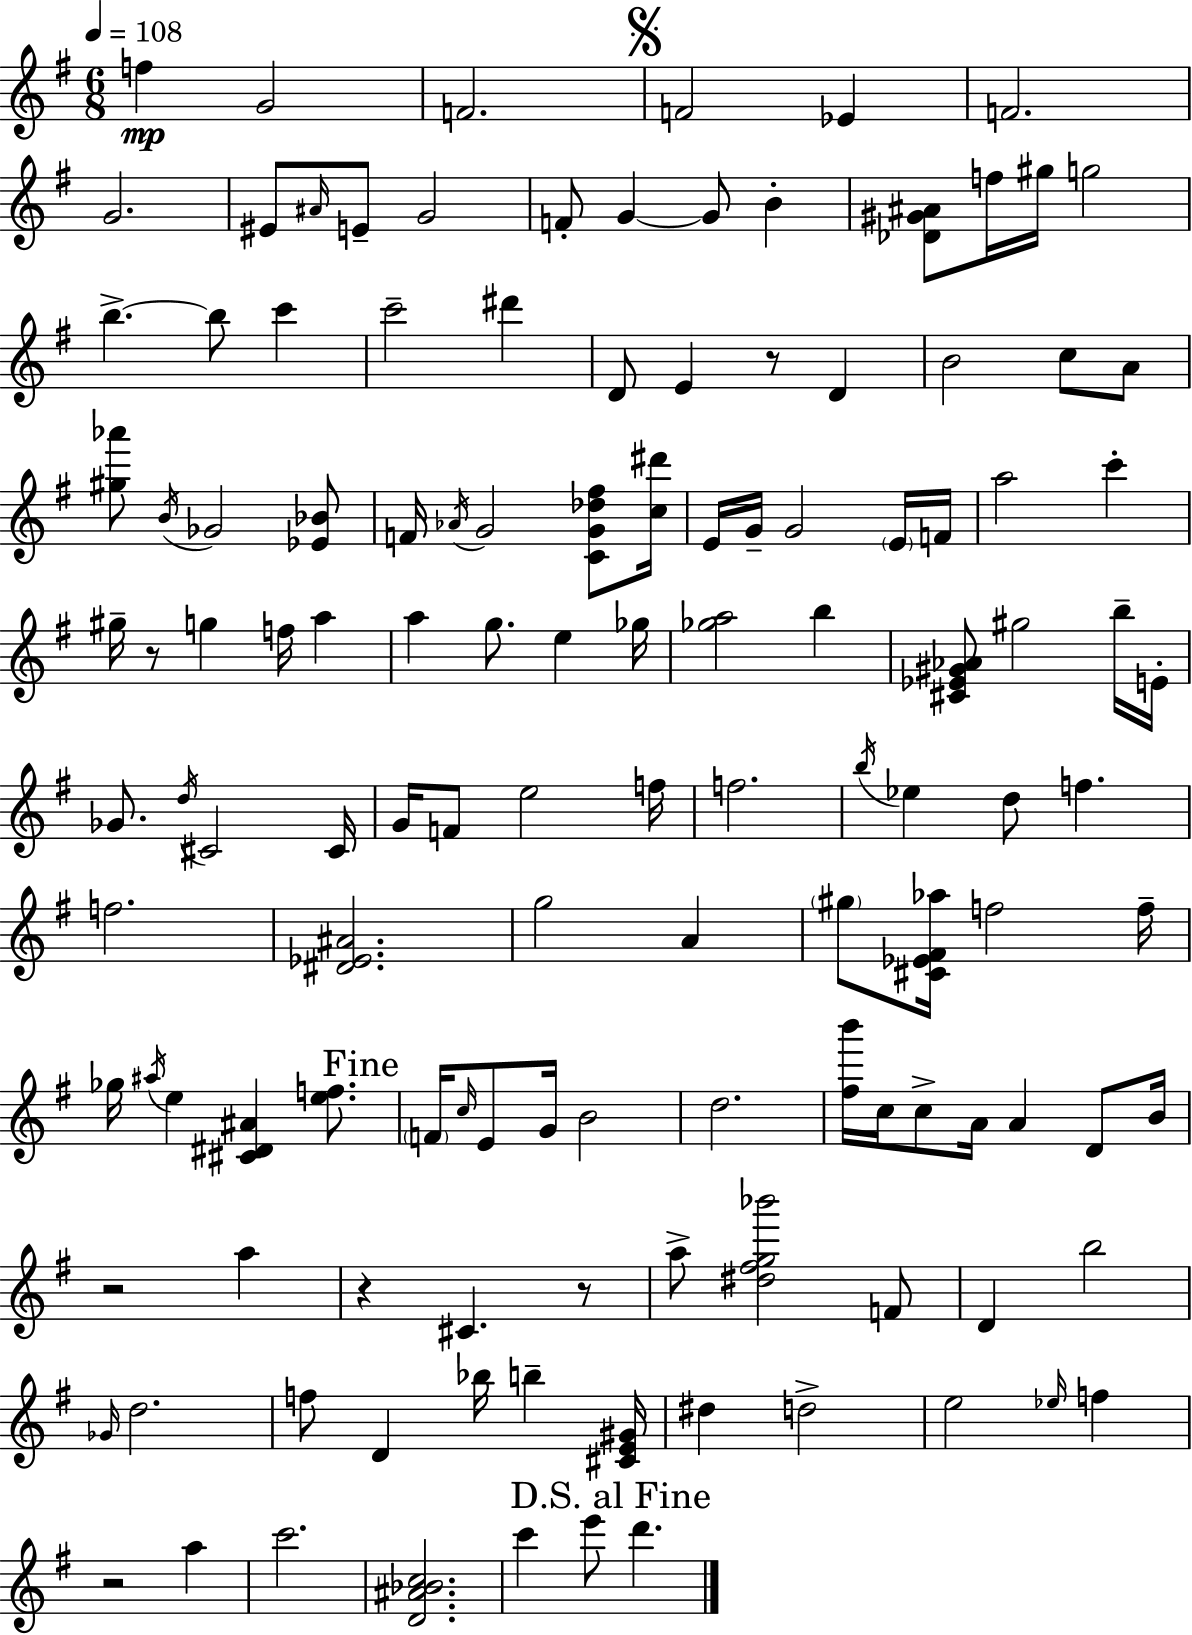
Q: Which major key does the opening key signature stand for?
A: G major